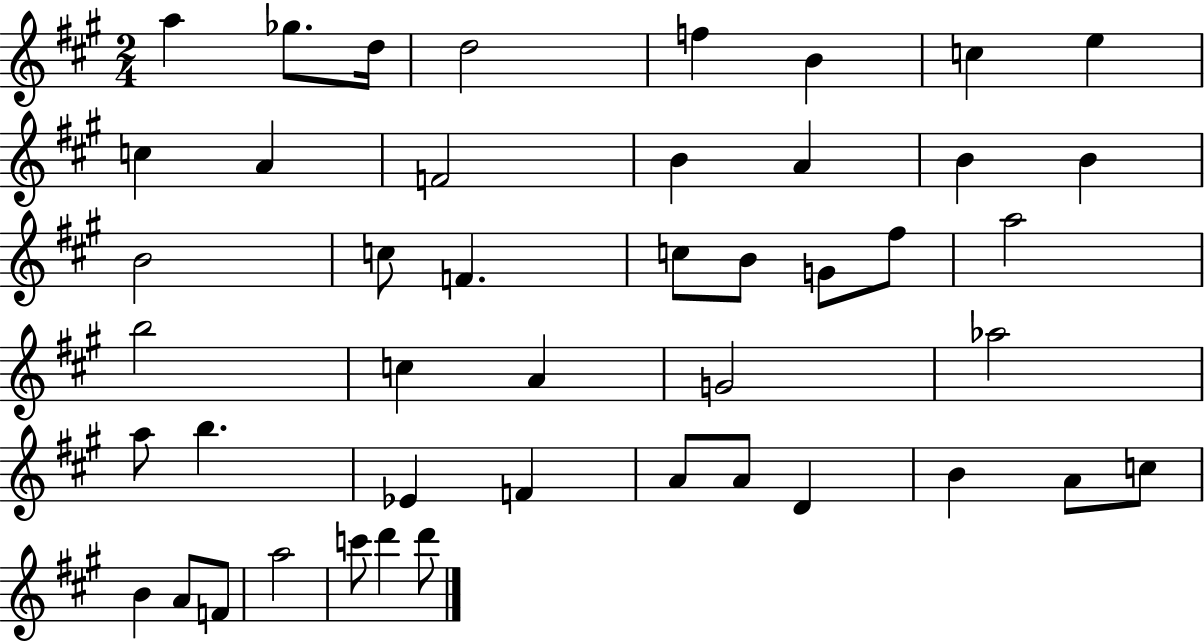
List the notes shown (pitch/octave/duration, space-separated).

A5/q Gb5/e. D5/s D5/h F5/q B4/q C5/q E5/q C5/q A4/q F4/h B4/q A4/q B4/q B4/q B4/h C5/e F4/q. C5/e B4/e G4/e F#5/e A5/h B5/h C5/q A4/q G4/h Ab5/h A5/e B5/q. Eb4/q F4/q A4/e A4/e D4/q B4/q A4/e C5/e B4/q A4/e F4/e A5/h C6/e D6/q D6/e